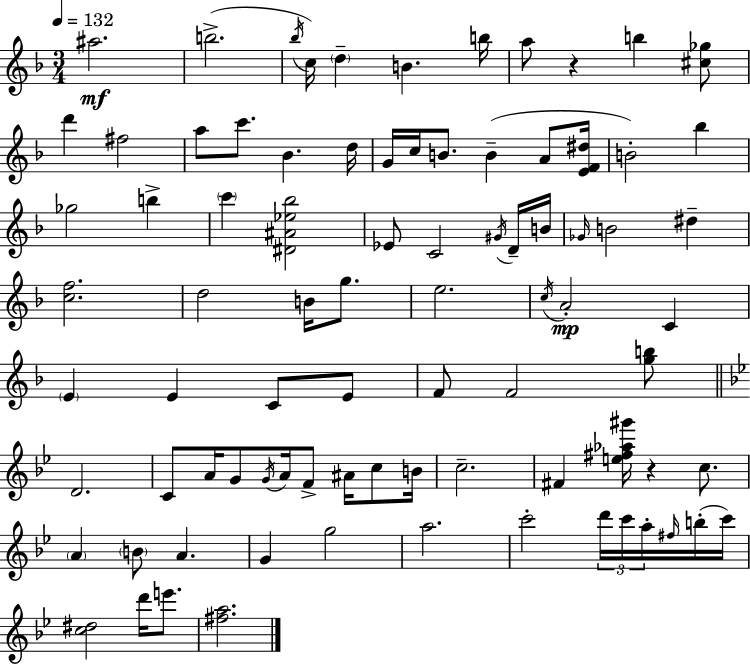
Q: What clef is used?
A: treble